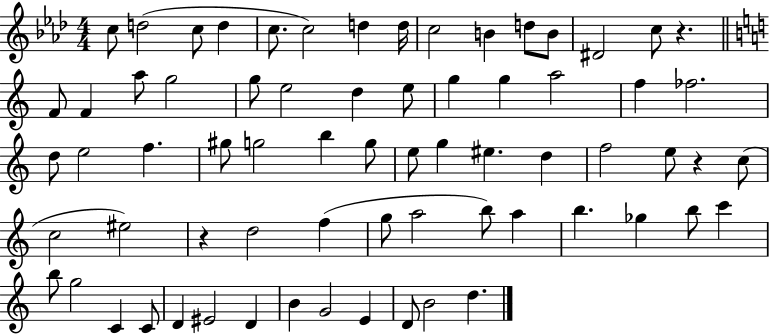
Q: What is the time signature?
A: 4/4